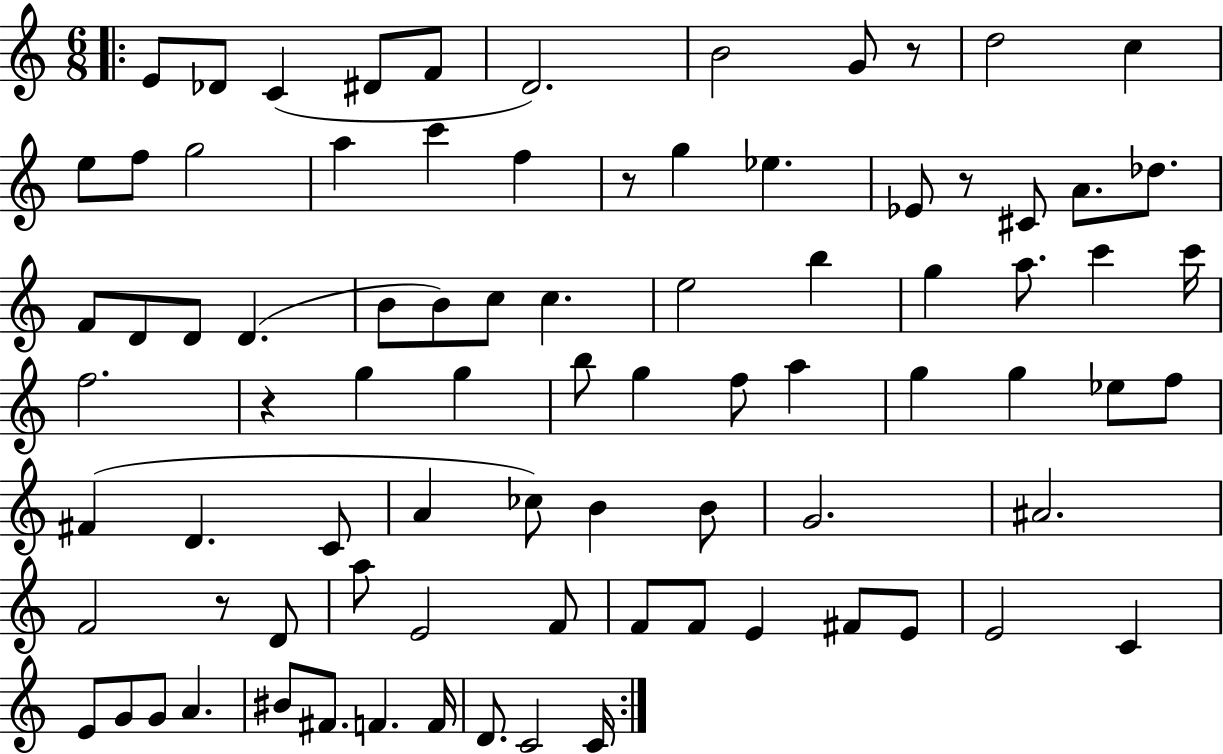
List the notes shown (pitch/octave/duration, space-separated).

E4/e Db4/e C4/q D#4/e F4/e D4/h. B4/h G4/e R/e D5/h C5/q E5/e F5/e G5/h A5/q C6/q F5/q R/e G5/q Eb5/q. Eb4/e R/e C#4/e A4/e. Db5/e. F4/e D4/e D4/e D4/q. B4/e B4/e C5/e C5/q. E5/h B5/q G5/q A5/e. C6/q C6/s F5/h. R/q G5/q G5/q B5/e G5/q F5/e A5/q G5/q G5/q Eb5/e F5/e F#4/q D4/q. C4/e A4/q Cb5/e B4/q B4/e G4/h. A#4/h. F4/h R/e D4/e A5/e E4/h F4/e F4/e F4/e E4/q F#4/e E4/e E4/h C4/q E4/e G4/e G4/e A4/q. B#4/e F#4/e. F4/q. F4/s D4/e. C4/h C4/s